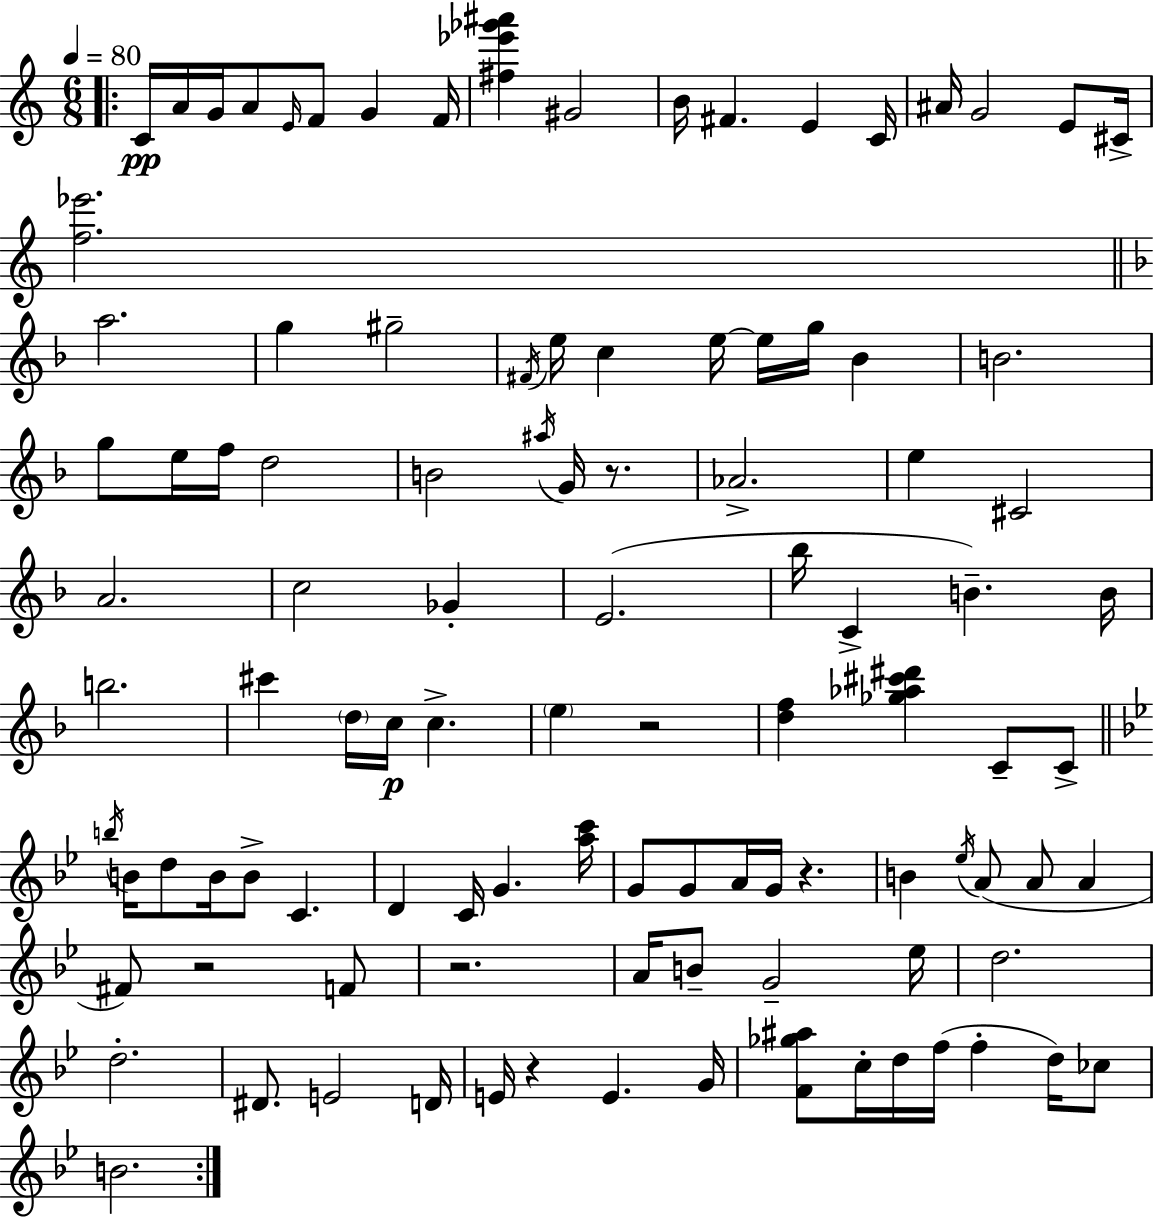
C4/s A4/s G4/s A4/e {E4/s} F4/e G4/q F4/s [F#5,Eb6,Gb6,A#6]/q G#4/h B4/s F#4/q. E4/q C4/s A#4/s G4/h E4/e C#4/s [F5,Eb6]/h. A5/h. G5/q G#5/h {F#4/s} E5/s C5/q E5/s E5/s G5/s Bb4/q B4/h. G5/e E5/s F5/s D5/h B4/h {A#5/s} G4/s R/e. Ab4/h. E5/q C#4/h A4/h. C5/h Gb4/q E4/h. Bb5/s C4/q B4/q. B4/s B5/h. C#6/q D5/s C5/s C5/q. E5/q R/h [D5,F5]/q [Gb5,Ab5,C#6,D#6]/q C4/e C4/e {B5/s} B4/s D5/e B4/s B4/e C4/q. D4/q C4/s G4/q. [A5,C6]/s G4/e G4/e A4/s G4/s R/q. B4/q {Eb5/s} A4/e A4/e A4/q F#4/e R/h F4/e R/h. A4/s B4/e G4/h Eb5/s D5/h. D5/h. D#4/e. E4/h D4/s E4/s R/q E4/q. G4/s [F4,Gb5,A#5]/e C5/s D5/s F5/s F5/q D5/s Cb5/e B4/h.